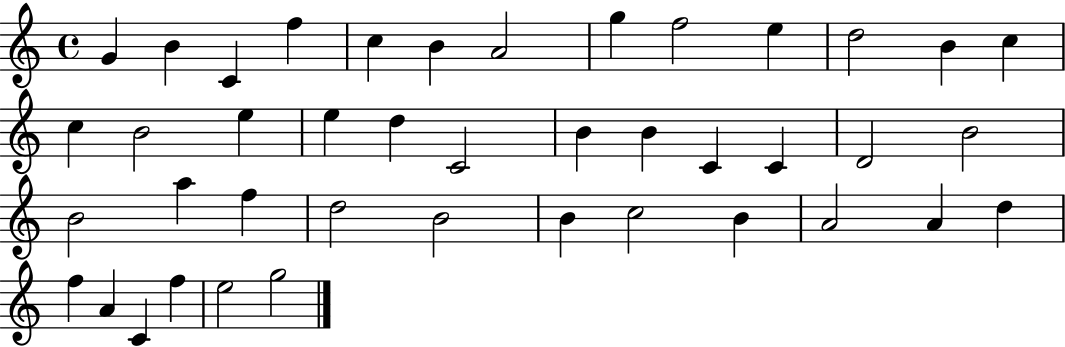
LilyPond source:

{
  \clef treble
  \time 4/4
  \defaultTimeSignature
  \key c \major
  g'4 b'4 c'4 f''4 | c''4 b'4 a'2 | g''4 f''2 e''4 | d''2 b'4 c''4 | \break c''4 b'2 e''4 | e''4 d''4 c'2 | b'4 b'4 c'4 c'4 | d'2 b'2 | \break b'2 a''4 f''4 | d''2 b'2 | b'4 c''2 b'4 | a'2 a'4 d''4 | \break f''4 a'4 c'4 f''4 | e''2 g''2 | \bar "|."
}